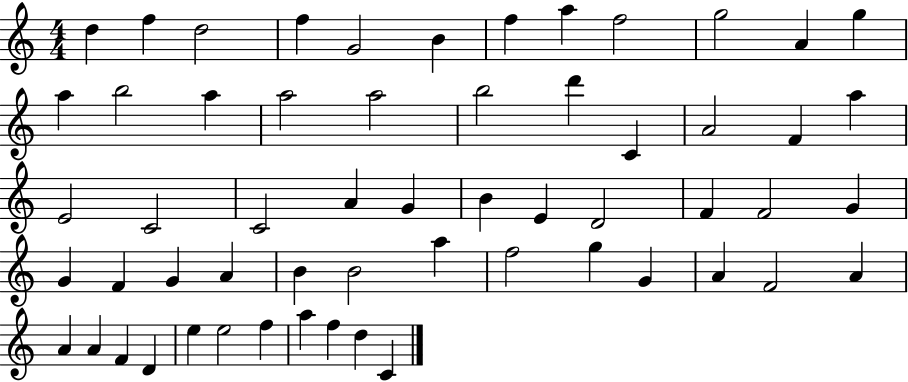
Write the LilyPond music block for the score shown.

{
  \clef treble
  \numericTimeSignature
  \time 4/4
  \key c \major
  d''4 f''4 d''2 | f''4 g'2 b'4 | f''4 a''4 f''2 | g''2 a'4 g''4 | \break a''4 b''2 a''4 | a''2 a''2 | b''2 d'''4 c'4 | a'2 f'4 a''4 | \break e'2 c'2 | c'2 a'4 g'4 | b'4 e'4 d'2 | f'4 f'2 g'4 | \break g'4 f'4 g'4 a'4 | b'4 b'2 a''4 | f''2 g''4 g'4 | a'4 f'2 a'4 | \break a'4 a'4 f'4 d'4 | e''4 e''2 f''4 | a''4 f''4 d''4 c'4 | \bar "|."
}